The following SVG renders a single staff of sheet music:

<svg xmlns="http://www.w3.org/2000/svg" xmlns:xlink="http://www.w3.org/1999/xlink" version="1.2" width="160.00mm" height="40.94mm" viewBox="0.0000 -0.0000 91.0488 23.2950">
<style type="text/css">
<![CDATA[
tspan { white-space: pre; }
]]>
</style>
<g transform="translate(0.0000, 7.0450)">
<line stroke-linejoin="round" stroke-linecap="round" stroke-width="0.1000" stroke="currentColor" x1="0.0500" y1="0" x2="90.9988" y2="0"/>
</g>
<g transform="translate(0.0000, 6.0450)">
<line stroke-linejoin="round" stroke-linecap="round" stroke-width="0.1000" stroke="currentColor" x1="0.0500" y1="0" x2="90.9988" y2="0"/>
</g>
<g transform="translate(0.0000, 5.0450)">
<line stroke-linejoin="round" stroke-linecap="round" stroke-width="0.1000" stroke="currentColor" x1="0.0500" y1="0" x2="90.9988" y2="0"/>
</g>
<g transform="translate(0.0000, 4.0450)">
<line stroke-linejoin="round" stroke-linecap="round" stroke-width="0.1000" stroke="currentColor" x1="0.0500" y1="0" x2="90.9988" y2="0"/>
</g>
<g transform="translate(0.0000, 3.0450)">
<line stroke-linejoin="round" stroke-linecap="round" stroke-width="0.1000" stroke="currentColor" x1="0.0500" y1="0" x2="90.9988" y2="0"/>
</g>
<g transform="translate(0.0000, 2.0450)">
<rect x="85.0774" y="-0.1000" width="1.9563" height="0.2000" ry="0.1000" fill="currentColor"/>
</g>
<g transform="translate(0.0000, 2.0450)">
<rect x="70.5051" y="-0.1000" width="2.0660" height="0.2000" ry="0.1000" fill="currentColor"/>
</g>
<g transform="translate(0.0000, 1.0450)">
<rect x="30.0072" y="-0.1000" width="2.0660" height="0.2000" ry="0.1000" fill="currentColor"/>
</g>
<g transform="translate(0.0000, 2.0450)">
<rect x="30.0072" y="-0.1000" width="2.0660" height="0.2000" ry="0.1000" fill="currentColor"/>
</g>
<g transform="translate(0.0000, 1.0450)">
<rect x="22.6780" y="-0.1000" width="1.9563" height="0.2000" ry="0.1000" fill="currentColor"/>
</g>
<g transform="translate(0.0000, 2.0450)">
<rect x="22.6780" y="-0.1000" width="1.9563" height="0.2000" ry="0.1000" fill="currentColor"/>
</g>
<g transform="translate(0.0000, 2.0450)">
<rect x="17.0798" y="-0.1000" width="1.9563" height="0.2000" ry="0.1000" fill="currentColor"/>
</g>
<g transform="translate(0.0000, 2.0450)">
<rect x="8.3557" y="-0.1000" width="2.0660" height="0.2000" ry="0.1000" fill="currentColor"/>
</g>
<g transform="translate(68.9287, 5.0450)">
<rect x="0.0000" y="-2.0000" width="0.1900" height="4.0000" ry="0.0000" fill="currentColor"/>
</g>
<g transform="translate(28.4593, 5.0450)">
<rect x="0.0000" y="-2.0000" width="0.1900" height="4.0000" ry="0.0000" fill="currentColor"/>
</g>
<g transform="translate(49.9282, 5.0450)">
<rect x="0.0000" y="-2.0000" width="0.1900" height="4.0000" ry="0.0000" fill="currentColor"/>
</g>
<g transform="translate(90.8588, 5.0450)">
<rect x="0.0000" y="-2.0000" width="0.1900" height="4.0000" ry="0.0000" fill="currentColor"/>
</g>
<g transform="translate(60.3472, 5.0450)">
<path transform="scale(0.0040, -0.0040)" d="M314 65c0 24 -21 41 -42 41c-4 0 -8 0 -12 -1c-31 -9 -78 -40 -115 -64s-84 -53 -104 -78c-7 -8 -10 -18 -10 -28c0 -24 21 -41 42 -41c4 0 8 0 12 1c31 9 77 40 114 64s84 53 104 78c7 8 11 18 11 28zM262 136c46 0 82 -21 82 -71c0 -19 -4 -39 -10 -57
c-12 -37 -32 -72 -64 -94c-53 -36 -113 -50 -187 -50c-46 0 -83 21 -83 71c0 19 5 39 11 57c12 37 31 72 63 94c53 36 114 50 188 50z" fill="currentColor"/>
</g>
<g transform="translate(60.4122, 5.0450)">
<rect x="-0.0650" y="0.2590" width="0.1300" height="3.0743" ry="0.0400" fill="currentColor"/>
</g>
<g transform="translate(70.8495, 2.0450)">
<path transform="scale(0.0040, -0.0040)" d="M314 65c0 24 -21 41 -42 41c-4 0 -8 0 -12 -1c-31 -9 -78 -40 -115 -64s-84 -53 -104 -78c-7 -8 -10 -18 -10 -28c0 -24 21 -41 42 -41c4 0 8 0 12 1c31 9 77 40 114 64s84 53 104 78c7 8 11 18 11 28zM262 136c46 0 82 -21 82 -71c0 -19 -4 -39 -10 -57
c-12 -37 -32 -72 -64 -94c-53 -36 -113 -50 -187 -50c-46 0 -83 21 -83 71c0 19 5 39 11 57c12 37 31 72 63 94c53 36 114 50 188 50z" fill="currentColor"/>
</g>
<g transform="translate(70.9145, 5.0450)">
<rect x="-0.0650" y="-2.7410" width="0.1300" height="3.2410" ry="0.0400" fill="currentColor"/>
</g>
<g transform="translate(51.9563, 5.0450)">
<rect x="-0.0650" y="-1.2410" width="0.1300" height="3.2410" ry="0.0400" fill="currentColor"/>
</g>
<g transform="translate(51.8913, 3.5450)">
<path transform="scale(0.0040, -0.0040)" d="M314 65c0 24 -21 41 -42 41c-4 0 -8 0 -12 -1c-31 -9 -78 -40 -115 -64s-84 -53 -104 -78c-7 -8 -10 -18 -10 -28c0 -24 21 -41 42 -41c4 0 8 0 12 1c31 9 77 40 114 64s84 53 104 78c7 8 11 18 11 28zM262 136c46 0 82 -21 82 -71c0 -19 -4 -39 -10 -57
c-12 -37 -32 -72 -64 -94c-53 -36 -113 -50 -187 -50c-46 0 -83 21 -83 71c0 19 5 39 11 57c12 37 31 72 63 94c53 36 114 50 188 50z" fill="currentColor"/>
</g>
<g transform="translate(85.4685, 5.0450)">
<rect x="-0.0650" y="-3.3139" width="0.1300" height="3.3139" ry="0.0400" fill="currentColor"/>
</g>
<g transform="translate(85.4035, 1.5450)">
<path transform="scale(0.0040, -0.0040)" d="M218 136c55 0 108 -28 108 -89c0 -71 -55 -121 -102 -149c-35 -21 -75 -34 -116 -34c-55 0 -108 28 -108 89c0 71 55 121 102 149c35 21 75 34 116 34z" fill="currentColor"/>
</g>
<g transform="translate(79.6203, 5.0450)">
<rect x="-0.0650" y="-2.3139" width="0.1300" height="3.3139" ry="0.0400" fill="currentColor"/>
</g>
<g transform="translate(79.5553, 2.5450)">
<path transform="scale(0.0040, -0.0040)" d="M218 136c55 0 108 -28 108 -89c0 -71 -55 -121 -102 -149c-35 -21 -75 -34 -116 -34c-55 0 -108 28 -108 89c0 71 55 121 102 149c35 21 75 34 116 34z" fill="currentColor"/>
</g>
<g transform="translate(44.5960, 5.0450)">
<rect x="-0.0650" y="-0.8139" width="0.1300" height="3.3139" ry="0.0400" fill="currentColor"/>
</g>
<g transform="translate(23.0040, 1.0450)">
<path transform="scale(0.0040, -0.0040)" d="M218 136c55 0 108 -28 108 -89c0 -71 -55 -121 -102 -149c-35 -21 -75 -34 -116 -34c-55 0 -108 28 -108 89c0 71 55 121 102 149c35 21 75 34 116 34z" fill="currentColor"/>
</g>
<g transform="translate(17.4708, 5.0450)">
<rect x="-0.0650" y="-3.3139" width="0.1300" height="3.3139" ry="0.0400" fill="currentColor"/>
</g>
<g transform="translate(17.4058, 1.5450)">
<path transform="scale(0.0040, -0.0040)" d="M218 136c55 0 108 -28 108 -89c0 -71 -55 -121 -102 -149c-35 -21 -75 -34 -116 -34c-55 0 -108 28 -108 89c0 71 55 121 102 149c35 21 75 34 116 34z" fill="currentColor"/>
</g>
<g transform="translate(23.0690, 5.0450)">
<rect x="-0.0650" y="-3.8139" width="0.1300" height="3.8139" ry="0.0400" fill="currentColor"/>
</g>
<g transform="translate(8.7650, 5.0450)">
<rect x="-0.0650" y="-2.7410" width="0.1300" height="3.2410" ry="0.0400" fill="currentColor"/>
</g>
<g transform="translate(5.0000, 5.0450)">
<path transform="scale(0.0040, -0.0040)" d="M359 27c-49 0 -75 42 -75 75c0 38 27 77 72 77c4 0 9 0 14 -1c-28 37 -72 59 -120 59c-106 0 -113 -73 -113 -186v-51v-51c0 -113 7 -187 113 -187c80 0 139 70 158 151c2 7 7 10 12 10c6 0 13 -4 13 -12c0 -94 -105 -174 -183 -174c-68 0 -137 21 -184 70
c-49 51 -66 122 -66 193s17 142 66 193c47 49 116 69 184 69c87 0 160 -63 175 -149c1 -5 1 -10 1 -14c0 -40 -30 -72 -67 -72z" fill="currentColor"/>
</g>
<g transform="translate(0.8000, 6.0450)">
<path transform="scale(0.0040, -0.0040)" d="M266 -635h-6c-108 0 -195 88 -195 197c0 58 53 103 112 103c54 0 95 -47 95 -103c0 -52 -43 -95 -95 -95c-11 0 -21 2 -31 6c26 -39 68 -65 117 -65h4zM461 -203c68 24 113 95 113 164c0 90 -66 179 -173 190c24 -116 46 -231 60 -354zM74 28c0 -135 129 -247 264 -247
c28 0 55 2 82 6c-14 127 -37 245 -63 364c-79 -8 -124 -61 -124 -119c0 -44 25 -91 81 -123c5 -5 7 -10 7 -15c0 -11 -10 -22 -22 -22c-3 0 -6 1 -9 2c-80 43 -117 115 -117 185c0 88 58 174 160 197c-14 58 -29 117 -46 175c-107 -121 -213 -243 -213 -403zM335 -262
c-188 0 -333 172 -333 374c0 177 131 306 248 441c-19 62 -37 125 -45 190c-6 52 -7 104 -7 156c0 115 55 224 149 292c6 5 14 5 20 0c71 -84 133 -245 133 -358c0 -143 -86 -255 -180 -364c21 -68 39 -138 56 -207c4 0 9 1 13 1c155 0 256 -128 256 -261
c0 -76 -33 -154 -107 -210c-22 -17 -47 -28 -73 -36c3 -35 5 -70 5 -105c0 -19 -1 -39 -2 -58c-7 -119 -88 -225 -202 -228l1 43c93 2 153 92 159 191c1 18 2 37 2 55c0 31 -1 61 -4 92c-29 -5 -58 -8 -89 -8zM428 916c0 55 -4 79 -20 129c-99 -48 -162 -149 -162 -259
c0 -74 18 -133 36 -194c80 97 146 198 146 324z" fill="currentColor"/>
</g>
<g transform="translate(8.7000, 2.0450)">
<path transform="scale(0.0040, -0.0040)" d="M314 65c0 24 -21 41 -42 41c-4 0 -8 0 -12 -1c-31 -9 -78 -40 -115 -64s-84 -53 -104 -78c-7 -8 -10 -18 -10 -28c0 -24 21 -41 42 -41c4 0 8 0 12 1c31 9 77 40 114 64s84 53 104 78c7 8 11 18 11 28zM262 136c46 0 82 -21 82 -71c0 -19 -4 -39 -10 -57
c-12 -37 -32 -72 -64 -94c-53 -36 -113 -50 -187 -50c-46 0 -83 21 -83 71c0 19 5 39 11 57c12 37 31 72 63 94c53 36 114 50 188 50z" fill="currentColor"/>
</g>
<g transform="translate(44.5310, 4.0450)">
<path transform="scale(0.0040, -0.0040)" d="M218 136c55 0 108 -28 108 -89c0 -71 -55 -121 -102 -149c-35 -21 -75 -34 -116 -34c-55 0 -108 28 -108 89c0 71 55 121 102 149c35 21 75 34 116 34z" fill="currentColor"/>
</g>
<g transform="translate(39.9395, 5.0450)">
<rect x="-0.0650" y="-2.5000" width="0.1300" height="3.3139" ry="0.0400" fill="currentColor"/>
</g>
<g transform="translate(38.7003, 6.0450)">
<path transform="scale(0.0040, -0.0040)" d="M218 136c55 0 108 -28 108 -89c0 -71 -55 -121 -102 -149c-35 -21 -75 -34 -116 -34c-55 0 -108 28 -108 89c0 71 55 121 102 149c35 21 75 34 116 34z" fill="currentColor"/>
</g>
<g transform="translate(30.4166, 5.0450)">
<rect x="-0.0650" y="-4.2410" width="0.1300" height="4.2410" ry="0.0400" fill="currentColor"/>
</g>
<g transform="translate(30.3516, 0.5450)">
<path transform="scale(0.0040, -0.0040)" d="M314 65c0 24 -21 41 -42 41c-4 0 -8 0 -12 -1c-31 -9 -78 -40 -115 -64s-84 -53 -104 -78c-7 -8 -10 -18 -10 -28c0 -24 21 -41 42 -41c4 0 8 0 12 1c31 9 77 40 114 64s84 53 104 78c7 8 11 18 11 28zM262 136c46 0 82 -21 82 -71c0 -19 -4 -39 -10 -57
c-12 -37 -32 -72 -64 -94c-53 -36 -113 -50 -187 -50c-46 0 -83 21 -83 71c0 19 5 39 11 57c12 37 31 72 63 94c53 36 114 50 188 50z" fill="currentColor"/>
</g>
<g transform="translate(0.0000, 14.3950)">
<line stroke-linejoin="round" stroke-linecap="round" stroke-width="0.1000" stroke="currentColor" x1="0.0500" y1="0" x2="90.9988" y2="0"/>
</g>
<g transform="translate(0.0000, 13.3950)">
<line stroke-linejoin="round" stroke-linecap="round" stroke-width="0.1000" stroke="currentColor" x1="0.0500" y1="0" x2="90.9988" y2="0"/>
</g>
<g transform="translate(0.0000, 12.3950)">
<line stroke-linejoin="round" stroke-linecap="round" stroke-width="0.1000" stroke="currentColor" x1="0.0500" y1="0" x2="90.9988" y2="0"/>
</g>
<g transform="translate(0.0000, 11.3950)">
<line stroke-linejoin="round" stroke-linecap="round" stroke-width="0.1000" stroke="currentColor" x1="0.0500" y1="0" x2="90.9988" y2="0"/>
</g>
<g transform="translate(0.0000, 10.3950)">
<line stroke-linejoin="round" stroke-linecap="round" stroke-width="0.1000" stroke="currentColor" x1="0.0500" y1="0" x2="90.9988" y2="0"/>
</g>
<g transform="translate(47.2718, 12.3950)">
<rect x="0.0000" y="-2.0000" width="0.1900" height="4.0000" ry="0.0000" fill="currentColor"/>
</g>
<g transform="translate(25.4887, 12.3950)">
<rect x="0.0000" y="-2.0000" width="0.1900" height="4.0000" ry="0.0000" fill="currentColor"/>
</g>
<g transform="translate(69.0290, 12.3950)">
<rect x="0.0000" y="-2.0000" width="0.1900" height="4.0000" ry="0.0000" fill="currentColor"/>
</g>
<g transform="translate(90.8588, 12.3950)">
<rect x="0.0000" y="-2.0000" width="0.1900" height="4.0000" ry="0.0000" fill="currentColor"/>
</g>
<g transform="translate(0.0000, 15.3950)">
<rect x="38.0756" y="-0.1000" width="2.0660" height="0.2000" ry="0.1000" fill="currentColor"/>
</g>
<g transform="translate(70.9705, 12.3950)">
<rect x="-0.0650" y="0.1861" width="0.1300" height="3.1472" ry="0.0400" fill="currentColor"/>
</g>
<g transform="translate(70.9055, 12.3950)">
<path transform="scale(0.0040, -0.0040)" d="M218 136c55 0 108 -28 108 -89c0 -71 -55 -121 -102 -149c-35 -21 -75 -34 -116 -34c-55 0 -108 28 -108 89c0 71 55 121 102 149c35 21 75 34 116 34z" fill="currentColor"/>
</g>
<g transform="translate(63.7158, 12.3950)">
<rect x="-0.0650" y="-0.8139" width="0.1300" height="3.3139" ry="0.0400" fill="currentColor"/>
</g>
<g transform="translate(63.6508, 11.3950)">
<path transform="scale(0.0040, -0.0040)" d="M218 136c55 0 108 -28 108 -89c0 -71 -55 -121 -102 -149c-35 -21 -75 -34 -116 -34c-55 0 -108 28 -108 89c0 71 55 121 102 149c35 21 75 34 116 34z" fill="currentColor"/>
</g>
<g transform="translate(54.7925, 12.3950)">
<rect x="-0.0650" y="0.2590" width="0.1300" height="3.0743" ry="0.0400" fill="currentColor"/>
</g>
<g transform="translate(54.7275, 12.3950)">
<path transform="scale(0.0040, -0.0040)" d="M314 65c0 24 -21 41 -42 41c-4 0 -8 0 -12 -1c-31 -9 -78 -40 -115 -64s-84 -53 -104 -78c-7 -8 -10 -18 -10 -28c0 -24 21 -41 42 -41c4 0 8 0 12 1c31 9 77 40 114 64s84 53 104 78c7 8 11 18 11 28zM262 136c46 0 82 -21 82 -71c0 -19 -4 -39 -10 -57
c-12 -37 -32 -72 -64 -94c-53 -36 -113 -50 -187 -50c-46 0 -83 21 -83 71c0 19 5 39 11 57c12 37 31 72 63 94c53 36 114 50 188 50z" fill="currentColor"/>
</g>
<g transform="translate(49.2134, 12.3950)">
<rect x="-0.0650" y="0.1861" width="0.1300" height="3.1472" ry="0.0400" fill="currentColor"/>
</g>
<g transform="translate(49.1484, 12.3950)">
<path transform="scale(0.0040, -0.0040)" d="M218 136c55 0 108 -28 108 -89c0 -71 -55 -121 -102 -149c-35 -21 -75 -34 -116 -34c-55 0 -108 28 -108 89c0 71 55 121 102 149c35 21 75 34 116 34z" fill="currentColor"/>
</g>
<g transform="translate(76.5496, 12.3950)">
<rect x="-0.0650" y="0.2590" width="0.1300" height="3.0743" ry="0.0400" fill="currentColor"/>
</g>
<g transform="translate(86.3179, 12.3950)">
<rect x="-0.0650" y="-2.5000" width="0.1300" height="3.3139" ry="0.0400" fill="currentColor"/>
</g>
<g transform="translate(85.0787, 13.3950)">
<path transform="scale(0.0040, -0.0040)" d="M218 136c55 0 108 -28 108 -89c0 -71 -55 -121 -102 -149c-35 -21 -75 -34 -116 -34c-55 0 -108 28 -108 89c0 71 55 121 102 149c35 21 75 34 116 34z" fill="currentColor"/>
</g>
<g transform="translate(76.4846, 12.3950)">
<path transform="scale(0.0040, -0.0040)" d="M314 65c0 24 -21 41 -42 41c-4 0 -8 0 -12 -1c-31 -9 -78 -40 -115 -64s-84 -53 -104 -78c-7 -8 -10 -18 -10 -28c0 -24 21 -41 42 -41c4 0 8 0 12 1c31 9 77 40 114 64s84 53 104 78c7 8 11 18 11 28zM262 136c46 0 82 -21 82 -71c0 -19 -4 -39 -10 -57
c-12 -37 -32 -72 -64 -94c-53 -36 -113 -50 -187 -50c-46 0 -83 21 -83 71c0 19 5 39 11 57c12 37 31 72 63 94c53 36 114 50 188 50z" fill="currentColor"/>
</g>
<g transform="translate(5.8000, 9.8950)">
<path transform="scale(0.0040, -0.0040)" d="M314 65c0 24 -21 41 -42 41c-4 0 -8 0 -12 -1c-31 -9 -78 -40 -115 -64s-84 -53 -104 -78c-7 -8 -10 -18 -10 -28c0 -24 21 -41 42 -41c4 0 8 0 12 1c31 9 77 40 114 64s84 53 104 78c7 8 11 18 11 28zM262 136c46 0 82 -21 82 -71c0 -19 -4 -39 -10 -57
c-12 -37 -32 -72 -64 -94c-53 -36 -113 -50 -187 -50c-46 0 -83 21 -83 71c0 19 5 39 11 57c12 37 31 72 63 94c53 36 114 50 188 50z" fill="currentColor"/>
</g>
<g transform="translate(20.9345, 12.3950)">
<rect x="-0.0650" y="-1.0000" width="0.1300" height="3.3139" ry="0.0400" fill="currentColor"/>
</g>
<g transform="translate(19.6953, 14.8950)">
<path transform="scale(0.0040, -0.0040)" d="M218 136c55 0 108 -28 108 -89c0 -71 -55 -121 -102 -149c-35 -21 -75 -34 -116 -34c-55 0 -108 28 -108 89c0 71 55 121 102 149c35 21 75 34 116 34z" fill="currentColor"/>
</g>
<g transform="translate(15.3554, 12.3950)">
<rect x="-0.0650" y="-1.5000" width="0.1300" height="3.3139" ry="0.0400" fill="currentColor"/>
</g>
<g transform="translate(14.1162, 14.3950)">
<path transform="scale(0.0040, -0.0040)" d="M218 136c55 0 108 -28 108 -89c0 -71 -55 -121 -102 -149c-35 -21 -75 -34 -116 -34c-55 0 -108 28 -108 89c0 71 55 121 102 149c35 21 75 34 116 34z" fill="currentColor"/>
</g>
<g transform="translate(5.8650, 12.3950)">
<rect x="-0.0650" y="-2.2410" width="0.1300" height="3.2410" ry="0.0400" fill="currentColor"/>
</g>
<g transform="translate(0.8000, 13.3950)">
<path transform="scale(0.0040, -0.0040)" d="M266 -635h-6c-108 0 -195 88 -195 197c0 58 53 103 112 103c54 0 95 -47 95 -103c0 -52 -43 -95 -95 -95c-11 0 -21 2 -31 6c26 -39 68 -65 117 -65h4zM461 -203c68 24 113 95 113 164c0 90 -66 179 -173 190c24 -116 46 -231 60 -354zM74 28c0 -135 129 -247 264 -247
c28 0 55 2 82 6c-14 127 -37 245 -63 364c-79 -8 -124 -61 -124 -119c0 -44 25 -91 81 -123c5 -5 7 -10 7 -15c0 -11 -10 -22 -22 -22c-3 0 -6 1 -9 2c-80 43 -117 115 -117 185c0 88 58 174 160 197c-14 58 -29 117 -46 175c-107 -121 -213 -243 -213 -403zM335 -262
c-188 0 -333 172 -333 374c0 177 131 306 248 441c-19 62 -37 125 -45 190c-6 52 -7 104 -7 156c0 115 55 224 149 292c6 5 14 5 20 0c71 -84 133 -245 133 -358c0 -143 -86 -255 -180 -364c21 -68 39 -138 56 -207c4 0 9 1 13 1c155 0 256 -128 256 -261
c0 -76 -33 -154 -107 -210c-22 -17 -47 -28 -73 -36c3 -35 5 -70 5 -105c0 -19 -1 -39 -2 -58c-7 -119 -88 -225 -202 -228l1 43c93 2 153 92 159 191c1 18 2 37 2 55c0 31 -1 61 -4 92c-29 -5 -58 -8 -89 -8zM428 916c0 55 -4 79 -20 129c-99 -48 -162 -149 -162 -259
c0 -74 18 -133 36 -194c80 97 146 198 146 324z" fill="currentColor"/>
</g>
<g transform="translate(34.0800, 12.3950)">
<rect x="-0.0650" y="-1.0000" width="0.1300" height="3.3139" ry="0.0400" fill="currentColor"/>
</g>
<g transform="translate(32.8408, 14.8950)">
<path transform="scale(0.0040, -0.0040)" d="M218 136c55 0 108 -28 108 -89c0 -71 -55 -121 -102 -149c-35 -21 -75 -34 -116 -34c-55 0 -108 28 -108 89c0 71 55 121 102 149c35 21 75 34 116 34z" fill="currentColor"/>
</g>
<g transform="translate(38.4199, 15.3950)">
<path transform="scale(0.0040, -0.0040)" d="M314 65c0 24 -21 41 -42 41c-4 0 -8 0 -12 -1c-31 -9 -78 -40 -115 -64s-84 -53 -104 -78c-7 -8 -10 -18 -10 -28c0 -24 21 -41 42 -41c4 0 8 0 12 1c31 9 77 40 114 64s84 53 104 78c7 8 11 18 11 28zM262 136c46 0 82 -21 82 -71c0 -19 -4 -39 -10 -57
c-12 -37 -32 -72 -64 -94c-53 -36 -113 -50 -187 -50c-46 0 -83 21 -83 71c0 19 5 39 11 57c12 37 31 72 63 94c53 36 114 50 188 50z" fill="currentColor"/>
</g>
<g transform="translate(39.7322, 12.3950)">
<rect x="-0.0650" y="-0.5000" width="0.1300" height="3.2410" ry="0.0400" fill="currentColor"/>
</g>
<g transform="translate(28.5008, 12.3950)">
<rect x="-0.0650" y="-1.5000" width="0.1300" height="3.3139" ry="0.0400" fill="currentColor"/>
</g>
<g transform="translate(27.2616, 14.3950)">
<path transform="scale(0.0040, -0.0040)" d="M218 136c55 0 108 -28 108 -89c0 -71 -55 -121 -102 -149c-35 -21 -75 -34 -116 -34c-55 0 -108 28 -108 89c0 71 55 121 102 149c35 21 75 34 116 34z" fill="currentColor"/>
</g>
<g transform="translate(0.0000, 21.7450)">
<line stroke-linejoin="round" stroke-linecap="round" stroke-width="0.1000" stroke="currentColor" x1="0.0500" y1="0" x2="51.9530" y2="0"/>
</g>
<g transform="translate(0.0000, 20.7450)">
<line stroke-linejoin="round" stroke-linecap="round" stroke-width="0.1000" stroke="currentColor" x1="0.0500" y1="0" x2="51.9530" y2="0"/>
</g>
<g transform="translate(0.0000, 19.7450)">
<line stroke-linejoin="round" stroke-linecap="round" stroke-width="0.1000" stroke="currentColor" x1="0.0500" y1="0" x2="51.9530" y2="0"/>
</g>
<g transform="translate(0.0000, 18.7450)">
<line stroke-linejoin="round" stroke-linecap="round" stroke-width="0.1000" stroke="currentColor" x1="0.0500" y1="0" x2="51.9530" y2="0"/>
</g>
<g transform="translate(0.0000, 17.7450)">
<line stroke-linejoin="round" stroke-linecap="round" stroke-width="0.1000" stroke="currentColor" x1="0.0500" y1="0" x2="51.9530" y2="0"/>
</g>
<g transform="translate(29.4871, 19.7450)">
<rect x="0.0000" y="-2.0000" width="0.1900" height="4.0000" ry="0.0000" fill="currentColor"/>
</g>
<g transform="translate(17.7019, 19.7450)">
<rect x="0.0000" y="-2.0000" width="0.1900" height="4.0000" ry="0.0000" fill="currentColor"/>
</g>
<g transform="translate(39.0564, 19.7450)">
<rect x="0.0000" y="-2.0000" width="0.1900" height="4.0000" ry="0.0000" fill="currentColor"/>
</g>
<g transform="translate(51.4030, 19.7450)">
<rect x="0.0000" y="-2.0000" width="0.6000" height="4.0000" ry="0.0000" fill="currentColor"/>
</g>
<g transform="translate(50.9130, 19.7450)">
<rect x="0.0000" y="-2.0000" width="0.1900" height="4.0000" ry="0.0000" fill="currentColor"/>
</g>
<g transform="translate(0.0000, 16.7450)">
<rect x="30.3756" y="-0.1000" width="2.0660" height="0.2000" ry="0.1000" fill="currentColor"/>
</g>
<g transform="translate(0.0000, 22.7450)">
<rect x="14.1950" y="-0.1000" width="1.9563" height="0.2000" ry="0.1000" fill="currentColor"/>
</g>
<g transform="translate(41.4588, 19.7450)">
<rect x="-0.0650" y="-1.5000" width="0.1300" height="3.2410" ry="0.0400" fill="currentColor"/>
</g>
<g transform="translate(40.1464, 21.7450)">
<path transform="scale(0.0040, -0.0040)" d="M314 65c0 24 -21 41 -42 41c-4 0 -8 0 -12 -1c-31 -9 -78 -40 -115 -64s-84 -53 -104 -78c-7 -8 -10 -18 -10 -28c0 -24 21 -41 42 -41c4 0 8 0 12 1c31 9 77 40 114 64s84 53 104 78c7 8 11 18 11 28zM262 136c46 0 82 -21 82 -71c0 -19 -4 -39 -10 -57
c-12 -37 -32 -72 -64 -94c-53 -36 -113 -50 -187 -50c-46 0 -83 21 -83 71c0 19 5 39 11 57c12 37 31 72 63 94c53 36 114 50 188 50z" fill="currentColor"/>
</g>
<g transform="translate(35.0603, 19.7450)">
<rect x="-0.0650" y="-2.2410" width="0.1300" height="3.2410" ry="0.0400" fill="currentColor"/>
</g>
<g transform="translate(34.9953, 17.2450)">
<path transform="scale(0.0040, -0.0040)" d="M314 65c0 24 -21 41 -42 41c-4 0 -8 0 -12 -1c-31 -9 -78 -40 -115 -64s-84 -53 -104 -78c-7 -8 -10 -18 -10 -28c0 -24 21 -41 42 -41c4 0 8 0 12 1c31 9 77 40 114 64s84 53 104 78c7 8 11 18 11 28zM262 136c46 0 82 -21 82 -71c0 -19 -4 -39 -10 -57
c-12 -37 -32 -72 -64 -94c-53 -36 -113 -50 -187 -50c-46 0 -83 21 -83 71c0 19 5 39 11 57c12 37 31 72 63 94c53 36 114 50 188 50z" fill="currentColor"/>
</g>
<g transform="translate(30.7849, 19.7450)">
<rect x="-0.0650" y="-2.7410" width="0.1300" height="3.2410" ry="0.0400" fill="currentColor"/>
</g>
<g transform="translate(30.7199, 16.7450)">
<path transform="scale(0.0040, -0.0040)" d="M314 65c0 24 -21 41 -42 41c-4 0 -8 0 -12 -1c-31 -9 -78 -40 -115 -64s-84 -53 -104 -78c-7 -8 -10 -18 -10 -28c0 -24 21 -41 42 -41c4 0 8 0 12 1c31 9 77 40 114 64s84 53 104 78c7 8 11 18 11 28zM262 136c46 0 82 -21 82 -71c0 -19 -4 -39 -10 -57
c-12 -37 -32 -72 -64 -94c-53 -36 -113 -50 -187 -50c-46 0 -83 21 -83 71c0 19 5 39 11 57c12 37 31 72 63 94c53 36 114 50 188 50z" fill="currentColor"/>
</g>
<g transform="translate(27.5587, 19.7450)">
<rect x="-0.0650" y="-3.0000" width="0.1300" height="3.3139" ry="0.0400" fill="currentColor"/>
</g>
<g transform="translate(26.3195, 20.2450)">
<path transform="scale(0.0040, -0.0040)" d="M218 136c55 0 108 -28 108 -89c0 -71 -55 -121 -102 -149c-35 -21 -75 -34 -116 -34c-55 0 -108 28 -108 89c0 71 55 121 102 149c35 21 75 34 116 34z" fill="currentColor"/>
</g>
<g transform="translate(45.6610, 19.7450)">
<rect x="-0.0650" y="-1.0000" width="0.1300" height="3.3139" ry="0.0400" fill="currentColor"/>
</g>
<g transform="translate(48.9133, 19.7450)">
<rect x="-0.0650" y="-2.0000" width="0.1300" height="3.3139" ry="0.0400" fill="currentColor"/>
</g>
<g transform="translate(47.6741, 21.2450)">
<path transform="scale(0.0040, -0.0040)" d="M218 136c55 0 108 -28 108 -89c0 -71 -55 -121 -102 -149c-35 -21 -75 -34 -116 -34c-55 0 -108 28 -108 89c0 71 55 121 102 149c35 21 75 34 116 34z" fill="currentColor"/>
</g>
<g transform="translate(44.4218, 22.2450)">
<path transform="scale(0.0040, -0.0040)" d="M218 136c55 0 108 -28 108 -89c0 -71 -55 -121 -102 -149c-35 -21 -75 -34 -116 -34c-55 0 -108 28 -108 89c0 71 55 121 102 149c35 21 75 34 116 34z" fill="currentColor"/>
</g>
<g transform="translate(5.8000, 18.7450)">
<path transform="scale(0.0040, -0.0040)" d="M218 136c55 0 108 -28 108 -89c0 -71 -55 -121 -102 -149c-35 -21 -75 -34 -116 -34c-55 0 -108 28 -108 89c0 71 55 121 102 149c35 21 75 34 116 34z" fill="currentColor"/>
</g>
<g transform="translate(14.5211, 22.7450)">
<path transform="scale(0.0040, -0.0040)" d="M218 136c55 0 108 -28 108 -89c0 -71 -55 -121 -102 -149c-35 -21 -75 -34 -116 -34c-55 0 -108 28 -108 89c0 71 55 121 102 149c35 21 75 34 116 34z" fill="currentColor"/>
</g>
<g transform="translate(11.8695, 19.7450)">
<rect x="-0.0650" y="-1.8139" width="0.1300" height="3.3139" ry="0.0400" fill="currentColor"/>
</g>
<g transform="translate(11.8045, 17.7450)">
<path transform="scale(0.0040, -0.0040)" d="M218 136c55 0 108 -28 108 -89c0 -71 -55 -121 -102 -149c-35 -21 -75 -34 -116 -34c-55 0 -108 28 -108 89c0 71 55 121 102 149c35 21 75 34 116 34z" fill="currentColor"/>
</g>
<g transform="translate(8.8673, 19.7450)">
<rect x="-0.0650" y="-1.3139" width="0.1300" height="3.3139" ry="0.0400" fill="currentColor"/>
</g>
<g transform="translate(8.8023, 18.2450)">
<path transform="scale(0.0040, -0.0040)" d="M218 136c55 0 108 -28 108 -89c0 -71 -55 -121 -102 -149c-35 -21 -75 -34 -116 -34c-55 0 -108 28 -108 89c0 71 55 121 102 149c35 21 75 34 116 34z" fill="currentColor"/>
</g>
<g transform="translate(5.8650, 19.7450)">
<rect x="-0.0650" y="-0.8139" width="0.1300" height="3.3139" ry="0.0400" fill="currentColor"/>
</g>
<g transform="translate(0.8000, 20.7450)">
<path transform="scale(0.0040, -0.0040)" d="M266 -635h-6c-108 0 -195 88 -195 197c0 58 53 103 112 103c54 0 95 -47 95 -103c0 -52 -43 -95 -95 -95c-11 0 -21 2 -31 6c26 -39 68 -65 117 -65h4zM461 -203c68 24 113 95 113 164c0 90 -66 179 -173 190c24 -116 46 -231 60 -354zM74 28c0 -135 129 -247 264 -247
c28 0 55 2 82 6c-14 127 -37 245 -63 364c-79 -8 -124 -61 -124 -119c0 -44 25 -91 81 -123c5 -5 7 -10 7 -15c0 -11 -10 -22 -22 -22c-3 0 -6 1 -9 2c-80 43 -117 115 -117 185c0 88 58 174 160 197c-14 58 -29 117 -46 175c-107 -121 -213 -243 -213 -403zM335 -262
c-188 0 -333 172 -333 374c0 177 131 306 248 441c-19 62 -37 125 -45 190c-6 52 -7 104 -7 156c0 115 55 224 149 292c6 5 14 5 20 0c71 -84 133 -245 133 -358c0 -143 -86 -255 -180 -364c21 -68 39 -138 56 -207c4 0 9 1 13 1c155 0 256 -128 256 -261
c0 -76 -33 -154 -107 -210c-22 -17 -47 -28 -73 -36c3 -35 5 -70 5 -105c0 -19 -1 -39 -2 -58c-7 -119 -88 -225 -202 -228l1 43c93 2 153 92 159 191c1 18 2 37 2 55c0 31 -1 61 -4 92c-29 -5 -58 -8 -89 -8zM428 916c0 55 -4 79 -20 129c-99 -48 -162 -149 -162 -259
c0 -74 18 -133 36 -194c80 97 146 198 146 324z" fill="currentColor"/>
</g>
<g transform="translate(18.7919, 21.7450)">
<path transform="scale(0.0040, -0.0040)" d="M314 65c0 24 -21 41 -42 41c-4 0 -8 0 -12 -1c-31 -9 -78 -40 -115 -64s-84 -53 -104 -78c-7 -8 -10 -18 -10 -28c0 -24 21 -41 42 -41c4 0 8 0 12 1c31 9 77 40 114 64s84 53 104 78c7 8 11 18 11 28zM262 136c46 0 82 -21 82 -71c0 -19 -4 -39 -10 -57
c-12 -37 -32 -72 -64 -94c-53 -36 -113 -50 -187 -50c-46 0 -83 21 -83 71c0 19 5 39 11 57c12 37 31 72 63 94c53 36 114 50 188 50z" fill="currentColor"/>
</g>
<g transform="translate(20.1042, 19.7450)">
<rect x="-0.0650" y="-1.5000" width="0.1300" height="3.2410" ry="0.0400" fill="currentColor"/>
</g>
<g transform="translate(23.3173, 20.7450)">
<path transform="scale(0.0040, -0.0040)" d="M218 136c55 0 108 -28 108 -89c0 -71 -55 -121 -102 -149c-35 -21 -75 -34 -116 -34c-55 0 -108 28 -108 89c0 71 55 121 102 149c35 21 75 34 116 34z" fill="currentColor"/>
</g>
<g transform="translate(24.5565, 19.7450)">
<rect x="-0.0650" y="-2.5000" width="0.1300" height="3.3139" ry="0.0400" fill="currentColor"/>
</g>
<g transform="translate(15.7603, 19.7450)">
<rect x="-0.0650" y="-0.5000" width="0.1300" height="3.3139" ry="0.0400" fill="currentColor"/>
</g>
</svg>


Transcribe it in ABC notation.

X:1
T:
M:C
L:1/8
K:C
a4 b2 c'2 | d'4 G2 d2 | e4 B4 | a4 g2 b2 |
g4 E2 D2 | E2 D2 C4 | B2 B4 d2 | B2 B4 G2 |
d2 e2 f2 C2 | E4 G2 A2 | a4 g4 | E4 D2 F2 |]